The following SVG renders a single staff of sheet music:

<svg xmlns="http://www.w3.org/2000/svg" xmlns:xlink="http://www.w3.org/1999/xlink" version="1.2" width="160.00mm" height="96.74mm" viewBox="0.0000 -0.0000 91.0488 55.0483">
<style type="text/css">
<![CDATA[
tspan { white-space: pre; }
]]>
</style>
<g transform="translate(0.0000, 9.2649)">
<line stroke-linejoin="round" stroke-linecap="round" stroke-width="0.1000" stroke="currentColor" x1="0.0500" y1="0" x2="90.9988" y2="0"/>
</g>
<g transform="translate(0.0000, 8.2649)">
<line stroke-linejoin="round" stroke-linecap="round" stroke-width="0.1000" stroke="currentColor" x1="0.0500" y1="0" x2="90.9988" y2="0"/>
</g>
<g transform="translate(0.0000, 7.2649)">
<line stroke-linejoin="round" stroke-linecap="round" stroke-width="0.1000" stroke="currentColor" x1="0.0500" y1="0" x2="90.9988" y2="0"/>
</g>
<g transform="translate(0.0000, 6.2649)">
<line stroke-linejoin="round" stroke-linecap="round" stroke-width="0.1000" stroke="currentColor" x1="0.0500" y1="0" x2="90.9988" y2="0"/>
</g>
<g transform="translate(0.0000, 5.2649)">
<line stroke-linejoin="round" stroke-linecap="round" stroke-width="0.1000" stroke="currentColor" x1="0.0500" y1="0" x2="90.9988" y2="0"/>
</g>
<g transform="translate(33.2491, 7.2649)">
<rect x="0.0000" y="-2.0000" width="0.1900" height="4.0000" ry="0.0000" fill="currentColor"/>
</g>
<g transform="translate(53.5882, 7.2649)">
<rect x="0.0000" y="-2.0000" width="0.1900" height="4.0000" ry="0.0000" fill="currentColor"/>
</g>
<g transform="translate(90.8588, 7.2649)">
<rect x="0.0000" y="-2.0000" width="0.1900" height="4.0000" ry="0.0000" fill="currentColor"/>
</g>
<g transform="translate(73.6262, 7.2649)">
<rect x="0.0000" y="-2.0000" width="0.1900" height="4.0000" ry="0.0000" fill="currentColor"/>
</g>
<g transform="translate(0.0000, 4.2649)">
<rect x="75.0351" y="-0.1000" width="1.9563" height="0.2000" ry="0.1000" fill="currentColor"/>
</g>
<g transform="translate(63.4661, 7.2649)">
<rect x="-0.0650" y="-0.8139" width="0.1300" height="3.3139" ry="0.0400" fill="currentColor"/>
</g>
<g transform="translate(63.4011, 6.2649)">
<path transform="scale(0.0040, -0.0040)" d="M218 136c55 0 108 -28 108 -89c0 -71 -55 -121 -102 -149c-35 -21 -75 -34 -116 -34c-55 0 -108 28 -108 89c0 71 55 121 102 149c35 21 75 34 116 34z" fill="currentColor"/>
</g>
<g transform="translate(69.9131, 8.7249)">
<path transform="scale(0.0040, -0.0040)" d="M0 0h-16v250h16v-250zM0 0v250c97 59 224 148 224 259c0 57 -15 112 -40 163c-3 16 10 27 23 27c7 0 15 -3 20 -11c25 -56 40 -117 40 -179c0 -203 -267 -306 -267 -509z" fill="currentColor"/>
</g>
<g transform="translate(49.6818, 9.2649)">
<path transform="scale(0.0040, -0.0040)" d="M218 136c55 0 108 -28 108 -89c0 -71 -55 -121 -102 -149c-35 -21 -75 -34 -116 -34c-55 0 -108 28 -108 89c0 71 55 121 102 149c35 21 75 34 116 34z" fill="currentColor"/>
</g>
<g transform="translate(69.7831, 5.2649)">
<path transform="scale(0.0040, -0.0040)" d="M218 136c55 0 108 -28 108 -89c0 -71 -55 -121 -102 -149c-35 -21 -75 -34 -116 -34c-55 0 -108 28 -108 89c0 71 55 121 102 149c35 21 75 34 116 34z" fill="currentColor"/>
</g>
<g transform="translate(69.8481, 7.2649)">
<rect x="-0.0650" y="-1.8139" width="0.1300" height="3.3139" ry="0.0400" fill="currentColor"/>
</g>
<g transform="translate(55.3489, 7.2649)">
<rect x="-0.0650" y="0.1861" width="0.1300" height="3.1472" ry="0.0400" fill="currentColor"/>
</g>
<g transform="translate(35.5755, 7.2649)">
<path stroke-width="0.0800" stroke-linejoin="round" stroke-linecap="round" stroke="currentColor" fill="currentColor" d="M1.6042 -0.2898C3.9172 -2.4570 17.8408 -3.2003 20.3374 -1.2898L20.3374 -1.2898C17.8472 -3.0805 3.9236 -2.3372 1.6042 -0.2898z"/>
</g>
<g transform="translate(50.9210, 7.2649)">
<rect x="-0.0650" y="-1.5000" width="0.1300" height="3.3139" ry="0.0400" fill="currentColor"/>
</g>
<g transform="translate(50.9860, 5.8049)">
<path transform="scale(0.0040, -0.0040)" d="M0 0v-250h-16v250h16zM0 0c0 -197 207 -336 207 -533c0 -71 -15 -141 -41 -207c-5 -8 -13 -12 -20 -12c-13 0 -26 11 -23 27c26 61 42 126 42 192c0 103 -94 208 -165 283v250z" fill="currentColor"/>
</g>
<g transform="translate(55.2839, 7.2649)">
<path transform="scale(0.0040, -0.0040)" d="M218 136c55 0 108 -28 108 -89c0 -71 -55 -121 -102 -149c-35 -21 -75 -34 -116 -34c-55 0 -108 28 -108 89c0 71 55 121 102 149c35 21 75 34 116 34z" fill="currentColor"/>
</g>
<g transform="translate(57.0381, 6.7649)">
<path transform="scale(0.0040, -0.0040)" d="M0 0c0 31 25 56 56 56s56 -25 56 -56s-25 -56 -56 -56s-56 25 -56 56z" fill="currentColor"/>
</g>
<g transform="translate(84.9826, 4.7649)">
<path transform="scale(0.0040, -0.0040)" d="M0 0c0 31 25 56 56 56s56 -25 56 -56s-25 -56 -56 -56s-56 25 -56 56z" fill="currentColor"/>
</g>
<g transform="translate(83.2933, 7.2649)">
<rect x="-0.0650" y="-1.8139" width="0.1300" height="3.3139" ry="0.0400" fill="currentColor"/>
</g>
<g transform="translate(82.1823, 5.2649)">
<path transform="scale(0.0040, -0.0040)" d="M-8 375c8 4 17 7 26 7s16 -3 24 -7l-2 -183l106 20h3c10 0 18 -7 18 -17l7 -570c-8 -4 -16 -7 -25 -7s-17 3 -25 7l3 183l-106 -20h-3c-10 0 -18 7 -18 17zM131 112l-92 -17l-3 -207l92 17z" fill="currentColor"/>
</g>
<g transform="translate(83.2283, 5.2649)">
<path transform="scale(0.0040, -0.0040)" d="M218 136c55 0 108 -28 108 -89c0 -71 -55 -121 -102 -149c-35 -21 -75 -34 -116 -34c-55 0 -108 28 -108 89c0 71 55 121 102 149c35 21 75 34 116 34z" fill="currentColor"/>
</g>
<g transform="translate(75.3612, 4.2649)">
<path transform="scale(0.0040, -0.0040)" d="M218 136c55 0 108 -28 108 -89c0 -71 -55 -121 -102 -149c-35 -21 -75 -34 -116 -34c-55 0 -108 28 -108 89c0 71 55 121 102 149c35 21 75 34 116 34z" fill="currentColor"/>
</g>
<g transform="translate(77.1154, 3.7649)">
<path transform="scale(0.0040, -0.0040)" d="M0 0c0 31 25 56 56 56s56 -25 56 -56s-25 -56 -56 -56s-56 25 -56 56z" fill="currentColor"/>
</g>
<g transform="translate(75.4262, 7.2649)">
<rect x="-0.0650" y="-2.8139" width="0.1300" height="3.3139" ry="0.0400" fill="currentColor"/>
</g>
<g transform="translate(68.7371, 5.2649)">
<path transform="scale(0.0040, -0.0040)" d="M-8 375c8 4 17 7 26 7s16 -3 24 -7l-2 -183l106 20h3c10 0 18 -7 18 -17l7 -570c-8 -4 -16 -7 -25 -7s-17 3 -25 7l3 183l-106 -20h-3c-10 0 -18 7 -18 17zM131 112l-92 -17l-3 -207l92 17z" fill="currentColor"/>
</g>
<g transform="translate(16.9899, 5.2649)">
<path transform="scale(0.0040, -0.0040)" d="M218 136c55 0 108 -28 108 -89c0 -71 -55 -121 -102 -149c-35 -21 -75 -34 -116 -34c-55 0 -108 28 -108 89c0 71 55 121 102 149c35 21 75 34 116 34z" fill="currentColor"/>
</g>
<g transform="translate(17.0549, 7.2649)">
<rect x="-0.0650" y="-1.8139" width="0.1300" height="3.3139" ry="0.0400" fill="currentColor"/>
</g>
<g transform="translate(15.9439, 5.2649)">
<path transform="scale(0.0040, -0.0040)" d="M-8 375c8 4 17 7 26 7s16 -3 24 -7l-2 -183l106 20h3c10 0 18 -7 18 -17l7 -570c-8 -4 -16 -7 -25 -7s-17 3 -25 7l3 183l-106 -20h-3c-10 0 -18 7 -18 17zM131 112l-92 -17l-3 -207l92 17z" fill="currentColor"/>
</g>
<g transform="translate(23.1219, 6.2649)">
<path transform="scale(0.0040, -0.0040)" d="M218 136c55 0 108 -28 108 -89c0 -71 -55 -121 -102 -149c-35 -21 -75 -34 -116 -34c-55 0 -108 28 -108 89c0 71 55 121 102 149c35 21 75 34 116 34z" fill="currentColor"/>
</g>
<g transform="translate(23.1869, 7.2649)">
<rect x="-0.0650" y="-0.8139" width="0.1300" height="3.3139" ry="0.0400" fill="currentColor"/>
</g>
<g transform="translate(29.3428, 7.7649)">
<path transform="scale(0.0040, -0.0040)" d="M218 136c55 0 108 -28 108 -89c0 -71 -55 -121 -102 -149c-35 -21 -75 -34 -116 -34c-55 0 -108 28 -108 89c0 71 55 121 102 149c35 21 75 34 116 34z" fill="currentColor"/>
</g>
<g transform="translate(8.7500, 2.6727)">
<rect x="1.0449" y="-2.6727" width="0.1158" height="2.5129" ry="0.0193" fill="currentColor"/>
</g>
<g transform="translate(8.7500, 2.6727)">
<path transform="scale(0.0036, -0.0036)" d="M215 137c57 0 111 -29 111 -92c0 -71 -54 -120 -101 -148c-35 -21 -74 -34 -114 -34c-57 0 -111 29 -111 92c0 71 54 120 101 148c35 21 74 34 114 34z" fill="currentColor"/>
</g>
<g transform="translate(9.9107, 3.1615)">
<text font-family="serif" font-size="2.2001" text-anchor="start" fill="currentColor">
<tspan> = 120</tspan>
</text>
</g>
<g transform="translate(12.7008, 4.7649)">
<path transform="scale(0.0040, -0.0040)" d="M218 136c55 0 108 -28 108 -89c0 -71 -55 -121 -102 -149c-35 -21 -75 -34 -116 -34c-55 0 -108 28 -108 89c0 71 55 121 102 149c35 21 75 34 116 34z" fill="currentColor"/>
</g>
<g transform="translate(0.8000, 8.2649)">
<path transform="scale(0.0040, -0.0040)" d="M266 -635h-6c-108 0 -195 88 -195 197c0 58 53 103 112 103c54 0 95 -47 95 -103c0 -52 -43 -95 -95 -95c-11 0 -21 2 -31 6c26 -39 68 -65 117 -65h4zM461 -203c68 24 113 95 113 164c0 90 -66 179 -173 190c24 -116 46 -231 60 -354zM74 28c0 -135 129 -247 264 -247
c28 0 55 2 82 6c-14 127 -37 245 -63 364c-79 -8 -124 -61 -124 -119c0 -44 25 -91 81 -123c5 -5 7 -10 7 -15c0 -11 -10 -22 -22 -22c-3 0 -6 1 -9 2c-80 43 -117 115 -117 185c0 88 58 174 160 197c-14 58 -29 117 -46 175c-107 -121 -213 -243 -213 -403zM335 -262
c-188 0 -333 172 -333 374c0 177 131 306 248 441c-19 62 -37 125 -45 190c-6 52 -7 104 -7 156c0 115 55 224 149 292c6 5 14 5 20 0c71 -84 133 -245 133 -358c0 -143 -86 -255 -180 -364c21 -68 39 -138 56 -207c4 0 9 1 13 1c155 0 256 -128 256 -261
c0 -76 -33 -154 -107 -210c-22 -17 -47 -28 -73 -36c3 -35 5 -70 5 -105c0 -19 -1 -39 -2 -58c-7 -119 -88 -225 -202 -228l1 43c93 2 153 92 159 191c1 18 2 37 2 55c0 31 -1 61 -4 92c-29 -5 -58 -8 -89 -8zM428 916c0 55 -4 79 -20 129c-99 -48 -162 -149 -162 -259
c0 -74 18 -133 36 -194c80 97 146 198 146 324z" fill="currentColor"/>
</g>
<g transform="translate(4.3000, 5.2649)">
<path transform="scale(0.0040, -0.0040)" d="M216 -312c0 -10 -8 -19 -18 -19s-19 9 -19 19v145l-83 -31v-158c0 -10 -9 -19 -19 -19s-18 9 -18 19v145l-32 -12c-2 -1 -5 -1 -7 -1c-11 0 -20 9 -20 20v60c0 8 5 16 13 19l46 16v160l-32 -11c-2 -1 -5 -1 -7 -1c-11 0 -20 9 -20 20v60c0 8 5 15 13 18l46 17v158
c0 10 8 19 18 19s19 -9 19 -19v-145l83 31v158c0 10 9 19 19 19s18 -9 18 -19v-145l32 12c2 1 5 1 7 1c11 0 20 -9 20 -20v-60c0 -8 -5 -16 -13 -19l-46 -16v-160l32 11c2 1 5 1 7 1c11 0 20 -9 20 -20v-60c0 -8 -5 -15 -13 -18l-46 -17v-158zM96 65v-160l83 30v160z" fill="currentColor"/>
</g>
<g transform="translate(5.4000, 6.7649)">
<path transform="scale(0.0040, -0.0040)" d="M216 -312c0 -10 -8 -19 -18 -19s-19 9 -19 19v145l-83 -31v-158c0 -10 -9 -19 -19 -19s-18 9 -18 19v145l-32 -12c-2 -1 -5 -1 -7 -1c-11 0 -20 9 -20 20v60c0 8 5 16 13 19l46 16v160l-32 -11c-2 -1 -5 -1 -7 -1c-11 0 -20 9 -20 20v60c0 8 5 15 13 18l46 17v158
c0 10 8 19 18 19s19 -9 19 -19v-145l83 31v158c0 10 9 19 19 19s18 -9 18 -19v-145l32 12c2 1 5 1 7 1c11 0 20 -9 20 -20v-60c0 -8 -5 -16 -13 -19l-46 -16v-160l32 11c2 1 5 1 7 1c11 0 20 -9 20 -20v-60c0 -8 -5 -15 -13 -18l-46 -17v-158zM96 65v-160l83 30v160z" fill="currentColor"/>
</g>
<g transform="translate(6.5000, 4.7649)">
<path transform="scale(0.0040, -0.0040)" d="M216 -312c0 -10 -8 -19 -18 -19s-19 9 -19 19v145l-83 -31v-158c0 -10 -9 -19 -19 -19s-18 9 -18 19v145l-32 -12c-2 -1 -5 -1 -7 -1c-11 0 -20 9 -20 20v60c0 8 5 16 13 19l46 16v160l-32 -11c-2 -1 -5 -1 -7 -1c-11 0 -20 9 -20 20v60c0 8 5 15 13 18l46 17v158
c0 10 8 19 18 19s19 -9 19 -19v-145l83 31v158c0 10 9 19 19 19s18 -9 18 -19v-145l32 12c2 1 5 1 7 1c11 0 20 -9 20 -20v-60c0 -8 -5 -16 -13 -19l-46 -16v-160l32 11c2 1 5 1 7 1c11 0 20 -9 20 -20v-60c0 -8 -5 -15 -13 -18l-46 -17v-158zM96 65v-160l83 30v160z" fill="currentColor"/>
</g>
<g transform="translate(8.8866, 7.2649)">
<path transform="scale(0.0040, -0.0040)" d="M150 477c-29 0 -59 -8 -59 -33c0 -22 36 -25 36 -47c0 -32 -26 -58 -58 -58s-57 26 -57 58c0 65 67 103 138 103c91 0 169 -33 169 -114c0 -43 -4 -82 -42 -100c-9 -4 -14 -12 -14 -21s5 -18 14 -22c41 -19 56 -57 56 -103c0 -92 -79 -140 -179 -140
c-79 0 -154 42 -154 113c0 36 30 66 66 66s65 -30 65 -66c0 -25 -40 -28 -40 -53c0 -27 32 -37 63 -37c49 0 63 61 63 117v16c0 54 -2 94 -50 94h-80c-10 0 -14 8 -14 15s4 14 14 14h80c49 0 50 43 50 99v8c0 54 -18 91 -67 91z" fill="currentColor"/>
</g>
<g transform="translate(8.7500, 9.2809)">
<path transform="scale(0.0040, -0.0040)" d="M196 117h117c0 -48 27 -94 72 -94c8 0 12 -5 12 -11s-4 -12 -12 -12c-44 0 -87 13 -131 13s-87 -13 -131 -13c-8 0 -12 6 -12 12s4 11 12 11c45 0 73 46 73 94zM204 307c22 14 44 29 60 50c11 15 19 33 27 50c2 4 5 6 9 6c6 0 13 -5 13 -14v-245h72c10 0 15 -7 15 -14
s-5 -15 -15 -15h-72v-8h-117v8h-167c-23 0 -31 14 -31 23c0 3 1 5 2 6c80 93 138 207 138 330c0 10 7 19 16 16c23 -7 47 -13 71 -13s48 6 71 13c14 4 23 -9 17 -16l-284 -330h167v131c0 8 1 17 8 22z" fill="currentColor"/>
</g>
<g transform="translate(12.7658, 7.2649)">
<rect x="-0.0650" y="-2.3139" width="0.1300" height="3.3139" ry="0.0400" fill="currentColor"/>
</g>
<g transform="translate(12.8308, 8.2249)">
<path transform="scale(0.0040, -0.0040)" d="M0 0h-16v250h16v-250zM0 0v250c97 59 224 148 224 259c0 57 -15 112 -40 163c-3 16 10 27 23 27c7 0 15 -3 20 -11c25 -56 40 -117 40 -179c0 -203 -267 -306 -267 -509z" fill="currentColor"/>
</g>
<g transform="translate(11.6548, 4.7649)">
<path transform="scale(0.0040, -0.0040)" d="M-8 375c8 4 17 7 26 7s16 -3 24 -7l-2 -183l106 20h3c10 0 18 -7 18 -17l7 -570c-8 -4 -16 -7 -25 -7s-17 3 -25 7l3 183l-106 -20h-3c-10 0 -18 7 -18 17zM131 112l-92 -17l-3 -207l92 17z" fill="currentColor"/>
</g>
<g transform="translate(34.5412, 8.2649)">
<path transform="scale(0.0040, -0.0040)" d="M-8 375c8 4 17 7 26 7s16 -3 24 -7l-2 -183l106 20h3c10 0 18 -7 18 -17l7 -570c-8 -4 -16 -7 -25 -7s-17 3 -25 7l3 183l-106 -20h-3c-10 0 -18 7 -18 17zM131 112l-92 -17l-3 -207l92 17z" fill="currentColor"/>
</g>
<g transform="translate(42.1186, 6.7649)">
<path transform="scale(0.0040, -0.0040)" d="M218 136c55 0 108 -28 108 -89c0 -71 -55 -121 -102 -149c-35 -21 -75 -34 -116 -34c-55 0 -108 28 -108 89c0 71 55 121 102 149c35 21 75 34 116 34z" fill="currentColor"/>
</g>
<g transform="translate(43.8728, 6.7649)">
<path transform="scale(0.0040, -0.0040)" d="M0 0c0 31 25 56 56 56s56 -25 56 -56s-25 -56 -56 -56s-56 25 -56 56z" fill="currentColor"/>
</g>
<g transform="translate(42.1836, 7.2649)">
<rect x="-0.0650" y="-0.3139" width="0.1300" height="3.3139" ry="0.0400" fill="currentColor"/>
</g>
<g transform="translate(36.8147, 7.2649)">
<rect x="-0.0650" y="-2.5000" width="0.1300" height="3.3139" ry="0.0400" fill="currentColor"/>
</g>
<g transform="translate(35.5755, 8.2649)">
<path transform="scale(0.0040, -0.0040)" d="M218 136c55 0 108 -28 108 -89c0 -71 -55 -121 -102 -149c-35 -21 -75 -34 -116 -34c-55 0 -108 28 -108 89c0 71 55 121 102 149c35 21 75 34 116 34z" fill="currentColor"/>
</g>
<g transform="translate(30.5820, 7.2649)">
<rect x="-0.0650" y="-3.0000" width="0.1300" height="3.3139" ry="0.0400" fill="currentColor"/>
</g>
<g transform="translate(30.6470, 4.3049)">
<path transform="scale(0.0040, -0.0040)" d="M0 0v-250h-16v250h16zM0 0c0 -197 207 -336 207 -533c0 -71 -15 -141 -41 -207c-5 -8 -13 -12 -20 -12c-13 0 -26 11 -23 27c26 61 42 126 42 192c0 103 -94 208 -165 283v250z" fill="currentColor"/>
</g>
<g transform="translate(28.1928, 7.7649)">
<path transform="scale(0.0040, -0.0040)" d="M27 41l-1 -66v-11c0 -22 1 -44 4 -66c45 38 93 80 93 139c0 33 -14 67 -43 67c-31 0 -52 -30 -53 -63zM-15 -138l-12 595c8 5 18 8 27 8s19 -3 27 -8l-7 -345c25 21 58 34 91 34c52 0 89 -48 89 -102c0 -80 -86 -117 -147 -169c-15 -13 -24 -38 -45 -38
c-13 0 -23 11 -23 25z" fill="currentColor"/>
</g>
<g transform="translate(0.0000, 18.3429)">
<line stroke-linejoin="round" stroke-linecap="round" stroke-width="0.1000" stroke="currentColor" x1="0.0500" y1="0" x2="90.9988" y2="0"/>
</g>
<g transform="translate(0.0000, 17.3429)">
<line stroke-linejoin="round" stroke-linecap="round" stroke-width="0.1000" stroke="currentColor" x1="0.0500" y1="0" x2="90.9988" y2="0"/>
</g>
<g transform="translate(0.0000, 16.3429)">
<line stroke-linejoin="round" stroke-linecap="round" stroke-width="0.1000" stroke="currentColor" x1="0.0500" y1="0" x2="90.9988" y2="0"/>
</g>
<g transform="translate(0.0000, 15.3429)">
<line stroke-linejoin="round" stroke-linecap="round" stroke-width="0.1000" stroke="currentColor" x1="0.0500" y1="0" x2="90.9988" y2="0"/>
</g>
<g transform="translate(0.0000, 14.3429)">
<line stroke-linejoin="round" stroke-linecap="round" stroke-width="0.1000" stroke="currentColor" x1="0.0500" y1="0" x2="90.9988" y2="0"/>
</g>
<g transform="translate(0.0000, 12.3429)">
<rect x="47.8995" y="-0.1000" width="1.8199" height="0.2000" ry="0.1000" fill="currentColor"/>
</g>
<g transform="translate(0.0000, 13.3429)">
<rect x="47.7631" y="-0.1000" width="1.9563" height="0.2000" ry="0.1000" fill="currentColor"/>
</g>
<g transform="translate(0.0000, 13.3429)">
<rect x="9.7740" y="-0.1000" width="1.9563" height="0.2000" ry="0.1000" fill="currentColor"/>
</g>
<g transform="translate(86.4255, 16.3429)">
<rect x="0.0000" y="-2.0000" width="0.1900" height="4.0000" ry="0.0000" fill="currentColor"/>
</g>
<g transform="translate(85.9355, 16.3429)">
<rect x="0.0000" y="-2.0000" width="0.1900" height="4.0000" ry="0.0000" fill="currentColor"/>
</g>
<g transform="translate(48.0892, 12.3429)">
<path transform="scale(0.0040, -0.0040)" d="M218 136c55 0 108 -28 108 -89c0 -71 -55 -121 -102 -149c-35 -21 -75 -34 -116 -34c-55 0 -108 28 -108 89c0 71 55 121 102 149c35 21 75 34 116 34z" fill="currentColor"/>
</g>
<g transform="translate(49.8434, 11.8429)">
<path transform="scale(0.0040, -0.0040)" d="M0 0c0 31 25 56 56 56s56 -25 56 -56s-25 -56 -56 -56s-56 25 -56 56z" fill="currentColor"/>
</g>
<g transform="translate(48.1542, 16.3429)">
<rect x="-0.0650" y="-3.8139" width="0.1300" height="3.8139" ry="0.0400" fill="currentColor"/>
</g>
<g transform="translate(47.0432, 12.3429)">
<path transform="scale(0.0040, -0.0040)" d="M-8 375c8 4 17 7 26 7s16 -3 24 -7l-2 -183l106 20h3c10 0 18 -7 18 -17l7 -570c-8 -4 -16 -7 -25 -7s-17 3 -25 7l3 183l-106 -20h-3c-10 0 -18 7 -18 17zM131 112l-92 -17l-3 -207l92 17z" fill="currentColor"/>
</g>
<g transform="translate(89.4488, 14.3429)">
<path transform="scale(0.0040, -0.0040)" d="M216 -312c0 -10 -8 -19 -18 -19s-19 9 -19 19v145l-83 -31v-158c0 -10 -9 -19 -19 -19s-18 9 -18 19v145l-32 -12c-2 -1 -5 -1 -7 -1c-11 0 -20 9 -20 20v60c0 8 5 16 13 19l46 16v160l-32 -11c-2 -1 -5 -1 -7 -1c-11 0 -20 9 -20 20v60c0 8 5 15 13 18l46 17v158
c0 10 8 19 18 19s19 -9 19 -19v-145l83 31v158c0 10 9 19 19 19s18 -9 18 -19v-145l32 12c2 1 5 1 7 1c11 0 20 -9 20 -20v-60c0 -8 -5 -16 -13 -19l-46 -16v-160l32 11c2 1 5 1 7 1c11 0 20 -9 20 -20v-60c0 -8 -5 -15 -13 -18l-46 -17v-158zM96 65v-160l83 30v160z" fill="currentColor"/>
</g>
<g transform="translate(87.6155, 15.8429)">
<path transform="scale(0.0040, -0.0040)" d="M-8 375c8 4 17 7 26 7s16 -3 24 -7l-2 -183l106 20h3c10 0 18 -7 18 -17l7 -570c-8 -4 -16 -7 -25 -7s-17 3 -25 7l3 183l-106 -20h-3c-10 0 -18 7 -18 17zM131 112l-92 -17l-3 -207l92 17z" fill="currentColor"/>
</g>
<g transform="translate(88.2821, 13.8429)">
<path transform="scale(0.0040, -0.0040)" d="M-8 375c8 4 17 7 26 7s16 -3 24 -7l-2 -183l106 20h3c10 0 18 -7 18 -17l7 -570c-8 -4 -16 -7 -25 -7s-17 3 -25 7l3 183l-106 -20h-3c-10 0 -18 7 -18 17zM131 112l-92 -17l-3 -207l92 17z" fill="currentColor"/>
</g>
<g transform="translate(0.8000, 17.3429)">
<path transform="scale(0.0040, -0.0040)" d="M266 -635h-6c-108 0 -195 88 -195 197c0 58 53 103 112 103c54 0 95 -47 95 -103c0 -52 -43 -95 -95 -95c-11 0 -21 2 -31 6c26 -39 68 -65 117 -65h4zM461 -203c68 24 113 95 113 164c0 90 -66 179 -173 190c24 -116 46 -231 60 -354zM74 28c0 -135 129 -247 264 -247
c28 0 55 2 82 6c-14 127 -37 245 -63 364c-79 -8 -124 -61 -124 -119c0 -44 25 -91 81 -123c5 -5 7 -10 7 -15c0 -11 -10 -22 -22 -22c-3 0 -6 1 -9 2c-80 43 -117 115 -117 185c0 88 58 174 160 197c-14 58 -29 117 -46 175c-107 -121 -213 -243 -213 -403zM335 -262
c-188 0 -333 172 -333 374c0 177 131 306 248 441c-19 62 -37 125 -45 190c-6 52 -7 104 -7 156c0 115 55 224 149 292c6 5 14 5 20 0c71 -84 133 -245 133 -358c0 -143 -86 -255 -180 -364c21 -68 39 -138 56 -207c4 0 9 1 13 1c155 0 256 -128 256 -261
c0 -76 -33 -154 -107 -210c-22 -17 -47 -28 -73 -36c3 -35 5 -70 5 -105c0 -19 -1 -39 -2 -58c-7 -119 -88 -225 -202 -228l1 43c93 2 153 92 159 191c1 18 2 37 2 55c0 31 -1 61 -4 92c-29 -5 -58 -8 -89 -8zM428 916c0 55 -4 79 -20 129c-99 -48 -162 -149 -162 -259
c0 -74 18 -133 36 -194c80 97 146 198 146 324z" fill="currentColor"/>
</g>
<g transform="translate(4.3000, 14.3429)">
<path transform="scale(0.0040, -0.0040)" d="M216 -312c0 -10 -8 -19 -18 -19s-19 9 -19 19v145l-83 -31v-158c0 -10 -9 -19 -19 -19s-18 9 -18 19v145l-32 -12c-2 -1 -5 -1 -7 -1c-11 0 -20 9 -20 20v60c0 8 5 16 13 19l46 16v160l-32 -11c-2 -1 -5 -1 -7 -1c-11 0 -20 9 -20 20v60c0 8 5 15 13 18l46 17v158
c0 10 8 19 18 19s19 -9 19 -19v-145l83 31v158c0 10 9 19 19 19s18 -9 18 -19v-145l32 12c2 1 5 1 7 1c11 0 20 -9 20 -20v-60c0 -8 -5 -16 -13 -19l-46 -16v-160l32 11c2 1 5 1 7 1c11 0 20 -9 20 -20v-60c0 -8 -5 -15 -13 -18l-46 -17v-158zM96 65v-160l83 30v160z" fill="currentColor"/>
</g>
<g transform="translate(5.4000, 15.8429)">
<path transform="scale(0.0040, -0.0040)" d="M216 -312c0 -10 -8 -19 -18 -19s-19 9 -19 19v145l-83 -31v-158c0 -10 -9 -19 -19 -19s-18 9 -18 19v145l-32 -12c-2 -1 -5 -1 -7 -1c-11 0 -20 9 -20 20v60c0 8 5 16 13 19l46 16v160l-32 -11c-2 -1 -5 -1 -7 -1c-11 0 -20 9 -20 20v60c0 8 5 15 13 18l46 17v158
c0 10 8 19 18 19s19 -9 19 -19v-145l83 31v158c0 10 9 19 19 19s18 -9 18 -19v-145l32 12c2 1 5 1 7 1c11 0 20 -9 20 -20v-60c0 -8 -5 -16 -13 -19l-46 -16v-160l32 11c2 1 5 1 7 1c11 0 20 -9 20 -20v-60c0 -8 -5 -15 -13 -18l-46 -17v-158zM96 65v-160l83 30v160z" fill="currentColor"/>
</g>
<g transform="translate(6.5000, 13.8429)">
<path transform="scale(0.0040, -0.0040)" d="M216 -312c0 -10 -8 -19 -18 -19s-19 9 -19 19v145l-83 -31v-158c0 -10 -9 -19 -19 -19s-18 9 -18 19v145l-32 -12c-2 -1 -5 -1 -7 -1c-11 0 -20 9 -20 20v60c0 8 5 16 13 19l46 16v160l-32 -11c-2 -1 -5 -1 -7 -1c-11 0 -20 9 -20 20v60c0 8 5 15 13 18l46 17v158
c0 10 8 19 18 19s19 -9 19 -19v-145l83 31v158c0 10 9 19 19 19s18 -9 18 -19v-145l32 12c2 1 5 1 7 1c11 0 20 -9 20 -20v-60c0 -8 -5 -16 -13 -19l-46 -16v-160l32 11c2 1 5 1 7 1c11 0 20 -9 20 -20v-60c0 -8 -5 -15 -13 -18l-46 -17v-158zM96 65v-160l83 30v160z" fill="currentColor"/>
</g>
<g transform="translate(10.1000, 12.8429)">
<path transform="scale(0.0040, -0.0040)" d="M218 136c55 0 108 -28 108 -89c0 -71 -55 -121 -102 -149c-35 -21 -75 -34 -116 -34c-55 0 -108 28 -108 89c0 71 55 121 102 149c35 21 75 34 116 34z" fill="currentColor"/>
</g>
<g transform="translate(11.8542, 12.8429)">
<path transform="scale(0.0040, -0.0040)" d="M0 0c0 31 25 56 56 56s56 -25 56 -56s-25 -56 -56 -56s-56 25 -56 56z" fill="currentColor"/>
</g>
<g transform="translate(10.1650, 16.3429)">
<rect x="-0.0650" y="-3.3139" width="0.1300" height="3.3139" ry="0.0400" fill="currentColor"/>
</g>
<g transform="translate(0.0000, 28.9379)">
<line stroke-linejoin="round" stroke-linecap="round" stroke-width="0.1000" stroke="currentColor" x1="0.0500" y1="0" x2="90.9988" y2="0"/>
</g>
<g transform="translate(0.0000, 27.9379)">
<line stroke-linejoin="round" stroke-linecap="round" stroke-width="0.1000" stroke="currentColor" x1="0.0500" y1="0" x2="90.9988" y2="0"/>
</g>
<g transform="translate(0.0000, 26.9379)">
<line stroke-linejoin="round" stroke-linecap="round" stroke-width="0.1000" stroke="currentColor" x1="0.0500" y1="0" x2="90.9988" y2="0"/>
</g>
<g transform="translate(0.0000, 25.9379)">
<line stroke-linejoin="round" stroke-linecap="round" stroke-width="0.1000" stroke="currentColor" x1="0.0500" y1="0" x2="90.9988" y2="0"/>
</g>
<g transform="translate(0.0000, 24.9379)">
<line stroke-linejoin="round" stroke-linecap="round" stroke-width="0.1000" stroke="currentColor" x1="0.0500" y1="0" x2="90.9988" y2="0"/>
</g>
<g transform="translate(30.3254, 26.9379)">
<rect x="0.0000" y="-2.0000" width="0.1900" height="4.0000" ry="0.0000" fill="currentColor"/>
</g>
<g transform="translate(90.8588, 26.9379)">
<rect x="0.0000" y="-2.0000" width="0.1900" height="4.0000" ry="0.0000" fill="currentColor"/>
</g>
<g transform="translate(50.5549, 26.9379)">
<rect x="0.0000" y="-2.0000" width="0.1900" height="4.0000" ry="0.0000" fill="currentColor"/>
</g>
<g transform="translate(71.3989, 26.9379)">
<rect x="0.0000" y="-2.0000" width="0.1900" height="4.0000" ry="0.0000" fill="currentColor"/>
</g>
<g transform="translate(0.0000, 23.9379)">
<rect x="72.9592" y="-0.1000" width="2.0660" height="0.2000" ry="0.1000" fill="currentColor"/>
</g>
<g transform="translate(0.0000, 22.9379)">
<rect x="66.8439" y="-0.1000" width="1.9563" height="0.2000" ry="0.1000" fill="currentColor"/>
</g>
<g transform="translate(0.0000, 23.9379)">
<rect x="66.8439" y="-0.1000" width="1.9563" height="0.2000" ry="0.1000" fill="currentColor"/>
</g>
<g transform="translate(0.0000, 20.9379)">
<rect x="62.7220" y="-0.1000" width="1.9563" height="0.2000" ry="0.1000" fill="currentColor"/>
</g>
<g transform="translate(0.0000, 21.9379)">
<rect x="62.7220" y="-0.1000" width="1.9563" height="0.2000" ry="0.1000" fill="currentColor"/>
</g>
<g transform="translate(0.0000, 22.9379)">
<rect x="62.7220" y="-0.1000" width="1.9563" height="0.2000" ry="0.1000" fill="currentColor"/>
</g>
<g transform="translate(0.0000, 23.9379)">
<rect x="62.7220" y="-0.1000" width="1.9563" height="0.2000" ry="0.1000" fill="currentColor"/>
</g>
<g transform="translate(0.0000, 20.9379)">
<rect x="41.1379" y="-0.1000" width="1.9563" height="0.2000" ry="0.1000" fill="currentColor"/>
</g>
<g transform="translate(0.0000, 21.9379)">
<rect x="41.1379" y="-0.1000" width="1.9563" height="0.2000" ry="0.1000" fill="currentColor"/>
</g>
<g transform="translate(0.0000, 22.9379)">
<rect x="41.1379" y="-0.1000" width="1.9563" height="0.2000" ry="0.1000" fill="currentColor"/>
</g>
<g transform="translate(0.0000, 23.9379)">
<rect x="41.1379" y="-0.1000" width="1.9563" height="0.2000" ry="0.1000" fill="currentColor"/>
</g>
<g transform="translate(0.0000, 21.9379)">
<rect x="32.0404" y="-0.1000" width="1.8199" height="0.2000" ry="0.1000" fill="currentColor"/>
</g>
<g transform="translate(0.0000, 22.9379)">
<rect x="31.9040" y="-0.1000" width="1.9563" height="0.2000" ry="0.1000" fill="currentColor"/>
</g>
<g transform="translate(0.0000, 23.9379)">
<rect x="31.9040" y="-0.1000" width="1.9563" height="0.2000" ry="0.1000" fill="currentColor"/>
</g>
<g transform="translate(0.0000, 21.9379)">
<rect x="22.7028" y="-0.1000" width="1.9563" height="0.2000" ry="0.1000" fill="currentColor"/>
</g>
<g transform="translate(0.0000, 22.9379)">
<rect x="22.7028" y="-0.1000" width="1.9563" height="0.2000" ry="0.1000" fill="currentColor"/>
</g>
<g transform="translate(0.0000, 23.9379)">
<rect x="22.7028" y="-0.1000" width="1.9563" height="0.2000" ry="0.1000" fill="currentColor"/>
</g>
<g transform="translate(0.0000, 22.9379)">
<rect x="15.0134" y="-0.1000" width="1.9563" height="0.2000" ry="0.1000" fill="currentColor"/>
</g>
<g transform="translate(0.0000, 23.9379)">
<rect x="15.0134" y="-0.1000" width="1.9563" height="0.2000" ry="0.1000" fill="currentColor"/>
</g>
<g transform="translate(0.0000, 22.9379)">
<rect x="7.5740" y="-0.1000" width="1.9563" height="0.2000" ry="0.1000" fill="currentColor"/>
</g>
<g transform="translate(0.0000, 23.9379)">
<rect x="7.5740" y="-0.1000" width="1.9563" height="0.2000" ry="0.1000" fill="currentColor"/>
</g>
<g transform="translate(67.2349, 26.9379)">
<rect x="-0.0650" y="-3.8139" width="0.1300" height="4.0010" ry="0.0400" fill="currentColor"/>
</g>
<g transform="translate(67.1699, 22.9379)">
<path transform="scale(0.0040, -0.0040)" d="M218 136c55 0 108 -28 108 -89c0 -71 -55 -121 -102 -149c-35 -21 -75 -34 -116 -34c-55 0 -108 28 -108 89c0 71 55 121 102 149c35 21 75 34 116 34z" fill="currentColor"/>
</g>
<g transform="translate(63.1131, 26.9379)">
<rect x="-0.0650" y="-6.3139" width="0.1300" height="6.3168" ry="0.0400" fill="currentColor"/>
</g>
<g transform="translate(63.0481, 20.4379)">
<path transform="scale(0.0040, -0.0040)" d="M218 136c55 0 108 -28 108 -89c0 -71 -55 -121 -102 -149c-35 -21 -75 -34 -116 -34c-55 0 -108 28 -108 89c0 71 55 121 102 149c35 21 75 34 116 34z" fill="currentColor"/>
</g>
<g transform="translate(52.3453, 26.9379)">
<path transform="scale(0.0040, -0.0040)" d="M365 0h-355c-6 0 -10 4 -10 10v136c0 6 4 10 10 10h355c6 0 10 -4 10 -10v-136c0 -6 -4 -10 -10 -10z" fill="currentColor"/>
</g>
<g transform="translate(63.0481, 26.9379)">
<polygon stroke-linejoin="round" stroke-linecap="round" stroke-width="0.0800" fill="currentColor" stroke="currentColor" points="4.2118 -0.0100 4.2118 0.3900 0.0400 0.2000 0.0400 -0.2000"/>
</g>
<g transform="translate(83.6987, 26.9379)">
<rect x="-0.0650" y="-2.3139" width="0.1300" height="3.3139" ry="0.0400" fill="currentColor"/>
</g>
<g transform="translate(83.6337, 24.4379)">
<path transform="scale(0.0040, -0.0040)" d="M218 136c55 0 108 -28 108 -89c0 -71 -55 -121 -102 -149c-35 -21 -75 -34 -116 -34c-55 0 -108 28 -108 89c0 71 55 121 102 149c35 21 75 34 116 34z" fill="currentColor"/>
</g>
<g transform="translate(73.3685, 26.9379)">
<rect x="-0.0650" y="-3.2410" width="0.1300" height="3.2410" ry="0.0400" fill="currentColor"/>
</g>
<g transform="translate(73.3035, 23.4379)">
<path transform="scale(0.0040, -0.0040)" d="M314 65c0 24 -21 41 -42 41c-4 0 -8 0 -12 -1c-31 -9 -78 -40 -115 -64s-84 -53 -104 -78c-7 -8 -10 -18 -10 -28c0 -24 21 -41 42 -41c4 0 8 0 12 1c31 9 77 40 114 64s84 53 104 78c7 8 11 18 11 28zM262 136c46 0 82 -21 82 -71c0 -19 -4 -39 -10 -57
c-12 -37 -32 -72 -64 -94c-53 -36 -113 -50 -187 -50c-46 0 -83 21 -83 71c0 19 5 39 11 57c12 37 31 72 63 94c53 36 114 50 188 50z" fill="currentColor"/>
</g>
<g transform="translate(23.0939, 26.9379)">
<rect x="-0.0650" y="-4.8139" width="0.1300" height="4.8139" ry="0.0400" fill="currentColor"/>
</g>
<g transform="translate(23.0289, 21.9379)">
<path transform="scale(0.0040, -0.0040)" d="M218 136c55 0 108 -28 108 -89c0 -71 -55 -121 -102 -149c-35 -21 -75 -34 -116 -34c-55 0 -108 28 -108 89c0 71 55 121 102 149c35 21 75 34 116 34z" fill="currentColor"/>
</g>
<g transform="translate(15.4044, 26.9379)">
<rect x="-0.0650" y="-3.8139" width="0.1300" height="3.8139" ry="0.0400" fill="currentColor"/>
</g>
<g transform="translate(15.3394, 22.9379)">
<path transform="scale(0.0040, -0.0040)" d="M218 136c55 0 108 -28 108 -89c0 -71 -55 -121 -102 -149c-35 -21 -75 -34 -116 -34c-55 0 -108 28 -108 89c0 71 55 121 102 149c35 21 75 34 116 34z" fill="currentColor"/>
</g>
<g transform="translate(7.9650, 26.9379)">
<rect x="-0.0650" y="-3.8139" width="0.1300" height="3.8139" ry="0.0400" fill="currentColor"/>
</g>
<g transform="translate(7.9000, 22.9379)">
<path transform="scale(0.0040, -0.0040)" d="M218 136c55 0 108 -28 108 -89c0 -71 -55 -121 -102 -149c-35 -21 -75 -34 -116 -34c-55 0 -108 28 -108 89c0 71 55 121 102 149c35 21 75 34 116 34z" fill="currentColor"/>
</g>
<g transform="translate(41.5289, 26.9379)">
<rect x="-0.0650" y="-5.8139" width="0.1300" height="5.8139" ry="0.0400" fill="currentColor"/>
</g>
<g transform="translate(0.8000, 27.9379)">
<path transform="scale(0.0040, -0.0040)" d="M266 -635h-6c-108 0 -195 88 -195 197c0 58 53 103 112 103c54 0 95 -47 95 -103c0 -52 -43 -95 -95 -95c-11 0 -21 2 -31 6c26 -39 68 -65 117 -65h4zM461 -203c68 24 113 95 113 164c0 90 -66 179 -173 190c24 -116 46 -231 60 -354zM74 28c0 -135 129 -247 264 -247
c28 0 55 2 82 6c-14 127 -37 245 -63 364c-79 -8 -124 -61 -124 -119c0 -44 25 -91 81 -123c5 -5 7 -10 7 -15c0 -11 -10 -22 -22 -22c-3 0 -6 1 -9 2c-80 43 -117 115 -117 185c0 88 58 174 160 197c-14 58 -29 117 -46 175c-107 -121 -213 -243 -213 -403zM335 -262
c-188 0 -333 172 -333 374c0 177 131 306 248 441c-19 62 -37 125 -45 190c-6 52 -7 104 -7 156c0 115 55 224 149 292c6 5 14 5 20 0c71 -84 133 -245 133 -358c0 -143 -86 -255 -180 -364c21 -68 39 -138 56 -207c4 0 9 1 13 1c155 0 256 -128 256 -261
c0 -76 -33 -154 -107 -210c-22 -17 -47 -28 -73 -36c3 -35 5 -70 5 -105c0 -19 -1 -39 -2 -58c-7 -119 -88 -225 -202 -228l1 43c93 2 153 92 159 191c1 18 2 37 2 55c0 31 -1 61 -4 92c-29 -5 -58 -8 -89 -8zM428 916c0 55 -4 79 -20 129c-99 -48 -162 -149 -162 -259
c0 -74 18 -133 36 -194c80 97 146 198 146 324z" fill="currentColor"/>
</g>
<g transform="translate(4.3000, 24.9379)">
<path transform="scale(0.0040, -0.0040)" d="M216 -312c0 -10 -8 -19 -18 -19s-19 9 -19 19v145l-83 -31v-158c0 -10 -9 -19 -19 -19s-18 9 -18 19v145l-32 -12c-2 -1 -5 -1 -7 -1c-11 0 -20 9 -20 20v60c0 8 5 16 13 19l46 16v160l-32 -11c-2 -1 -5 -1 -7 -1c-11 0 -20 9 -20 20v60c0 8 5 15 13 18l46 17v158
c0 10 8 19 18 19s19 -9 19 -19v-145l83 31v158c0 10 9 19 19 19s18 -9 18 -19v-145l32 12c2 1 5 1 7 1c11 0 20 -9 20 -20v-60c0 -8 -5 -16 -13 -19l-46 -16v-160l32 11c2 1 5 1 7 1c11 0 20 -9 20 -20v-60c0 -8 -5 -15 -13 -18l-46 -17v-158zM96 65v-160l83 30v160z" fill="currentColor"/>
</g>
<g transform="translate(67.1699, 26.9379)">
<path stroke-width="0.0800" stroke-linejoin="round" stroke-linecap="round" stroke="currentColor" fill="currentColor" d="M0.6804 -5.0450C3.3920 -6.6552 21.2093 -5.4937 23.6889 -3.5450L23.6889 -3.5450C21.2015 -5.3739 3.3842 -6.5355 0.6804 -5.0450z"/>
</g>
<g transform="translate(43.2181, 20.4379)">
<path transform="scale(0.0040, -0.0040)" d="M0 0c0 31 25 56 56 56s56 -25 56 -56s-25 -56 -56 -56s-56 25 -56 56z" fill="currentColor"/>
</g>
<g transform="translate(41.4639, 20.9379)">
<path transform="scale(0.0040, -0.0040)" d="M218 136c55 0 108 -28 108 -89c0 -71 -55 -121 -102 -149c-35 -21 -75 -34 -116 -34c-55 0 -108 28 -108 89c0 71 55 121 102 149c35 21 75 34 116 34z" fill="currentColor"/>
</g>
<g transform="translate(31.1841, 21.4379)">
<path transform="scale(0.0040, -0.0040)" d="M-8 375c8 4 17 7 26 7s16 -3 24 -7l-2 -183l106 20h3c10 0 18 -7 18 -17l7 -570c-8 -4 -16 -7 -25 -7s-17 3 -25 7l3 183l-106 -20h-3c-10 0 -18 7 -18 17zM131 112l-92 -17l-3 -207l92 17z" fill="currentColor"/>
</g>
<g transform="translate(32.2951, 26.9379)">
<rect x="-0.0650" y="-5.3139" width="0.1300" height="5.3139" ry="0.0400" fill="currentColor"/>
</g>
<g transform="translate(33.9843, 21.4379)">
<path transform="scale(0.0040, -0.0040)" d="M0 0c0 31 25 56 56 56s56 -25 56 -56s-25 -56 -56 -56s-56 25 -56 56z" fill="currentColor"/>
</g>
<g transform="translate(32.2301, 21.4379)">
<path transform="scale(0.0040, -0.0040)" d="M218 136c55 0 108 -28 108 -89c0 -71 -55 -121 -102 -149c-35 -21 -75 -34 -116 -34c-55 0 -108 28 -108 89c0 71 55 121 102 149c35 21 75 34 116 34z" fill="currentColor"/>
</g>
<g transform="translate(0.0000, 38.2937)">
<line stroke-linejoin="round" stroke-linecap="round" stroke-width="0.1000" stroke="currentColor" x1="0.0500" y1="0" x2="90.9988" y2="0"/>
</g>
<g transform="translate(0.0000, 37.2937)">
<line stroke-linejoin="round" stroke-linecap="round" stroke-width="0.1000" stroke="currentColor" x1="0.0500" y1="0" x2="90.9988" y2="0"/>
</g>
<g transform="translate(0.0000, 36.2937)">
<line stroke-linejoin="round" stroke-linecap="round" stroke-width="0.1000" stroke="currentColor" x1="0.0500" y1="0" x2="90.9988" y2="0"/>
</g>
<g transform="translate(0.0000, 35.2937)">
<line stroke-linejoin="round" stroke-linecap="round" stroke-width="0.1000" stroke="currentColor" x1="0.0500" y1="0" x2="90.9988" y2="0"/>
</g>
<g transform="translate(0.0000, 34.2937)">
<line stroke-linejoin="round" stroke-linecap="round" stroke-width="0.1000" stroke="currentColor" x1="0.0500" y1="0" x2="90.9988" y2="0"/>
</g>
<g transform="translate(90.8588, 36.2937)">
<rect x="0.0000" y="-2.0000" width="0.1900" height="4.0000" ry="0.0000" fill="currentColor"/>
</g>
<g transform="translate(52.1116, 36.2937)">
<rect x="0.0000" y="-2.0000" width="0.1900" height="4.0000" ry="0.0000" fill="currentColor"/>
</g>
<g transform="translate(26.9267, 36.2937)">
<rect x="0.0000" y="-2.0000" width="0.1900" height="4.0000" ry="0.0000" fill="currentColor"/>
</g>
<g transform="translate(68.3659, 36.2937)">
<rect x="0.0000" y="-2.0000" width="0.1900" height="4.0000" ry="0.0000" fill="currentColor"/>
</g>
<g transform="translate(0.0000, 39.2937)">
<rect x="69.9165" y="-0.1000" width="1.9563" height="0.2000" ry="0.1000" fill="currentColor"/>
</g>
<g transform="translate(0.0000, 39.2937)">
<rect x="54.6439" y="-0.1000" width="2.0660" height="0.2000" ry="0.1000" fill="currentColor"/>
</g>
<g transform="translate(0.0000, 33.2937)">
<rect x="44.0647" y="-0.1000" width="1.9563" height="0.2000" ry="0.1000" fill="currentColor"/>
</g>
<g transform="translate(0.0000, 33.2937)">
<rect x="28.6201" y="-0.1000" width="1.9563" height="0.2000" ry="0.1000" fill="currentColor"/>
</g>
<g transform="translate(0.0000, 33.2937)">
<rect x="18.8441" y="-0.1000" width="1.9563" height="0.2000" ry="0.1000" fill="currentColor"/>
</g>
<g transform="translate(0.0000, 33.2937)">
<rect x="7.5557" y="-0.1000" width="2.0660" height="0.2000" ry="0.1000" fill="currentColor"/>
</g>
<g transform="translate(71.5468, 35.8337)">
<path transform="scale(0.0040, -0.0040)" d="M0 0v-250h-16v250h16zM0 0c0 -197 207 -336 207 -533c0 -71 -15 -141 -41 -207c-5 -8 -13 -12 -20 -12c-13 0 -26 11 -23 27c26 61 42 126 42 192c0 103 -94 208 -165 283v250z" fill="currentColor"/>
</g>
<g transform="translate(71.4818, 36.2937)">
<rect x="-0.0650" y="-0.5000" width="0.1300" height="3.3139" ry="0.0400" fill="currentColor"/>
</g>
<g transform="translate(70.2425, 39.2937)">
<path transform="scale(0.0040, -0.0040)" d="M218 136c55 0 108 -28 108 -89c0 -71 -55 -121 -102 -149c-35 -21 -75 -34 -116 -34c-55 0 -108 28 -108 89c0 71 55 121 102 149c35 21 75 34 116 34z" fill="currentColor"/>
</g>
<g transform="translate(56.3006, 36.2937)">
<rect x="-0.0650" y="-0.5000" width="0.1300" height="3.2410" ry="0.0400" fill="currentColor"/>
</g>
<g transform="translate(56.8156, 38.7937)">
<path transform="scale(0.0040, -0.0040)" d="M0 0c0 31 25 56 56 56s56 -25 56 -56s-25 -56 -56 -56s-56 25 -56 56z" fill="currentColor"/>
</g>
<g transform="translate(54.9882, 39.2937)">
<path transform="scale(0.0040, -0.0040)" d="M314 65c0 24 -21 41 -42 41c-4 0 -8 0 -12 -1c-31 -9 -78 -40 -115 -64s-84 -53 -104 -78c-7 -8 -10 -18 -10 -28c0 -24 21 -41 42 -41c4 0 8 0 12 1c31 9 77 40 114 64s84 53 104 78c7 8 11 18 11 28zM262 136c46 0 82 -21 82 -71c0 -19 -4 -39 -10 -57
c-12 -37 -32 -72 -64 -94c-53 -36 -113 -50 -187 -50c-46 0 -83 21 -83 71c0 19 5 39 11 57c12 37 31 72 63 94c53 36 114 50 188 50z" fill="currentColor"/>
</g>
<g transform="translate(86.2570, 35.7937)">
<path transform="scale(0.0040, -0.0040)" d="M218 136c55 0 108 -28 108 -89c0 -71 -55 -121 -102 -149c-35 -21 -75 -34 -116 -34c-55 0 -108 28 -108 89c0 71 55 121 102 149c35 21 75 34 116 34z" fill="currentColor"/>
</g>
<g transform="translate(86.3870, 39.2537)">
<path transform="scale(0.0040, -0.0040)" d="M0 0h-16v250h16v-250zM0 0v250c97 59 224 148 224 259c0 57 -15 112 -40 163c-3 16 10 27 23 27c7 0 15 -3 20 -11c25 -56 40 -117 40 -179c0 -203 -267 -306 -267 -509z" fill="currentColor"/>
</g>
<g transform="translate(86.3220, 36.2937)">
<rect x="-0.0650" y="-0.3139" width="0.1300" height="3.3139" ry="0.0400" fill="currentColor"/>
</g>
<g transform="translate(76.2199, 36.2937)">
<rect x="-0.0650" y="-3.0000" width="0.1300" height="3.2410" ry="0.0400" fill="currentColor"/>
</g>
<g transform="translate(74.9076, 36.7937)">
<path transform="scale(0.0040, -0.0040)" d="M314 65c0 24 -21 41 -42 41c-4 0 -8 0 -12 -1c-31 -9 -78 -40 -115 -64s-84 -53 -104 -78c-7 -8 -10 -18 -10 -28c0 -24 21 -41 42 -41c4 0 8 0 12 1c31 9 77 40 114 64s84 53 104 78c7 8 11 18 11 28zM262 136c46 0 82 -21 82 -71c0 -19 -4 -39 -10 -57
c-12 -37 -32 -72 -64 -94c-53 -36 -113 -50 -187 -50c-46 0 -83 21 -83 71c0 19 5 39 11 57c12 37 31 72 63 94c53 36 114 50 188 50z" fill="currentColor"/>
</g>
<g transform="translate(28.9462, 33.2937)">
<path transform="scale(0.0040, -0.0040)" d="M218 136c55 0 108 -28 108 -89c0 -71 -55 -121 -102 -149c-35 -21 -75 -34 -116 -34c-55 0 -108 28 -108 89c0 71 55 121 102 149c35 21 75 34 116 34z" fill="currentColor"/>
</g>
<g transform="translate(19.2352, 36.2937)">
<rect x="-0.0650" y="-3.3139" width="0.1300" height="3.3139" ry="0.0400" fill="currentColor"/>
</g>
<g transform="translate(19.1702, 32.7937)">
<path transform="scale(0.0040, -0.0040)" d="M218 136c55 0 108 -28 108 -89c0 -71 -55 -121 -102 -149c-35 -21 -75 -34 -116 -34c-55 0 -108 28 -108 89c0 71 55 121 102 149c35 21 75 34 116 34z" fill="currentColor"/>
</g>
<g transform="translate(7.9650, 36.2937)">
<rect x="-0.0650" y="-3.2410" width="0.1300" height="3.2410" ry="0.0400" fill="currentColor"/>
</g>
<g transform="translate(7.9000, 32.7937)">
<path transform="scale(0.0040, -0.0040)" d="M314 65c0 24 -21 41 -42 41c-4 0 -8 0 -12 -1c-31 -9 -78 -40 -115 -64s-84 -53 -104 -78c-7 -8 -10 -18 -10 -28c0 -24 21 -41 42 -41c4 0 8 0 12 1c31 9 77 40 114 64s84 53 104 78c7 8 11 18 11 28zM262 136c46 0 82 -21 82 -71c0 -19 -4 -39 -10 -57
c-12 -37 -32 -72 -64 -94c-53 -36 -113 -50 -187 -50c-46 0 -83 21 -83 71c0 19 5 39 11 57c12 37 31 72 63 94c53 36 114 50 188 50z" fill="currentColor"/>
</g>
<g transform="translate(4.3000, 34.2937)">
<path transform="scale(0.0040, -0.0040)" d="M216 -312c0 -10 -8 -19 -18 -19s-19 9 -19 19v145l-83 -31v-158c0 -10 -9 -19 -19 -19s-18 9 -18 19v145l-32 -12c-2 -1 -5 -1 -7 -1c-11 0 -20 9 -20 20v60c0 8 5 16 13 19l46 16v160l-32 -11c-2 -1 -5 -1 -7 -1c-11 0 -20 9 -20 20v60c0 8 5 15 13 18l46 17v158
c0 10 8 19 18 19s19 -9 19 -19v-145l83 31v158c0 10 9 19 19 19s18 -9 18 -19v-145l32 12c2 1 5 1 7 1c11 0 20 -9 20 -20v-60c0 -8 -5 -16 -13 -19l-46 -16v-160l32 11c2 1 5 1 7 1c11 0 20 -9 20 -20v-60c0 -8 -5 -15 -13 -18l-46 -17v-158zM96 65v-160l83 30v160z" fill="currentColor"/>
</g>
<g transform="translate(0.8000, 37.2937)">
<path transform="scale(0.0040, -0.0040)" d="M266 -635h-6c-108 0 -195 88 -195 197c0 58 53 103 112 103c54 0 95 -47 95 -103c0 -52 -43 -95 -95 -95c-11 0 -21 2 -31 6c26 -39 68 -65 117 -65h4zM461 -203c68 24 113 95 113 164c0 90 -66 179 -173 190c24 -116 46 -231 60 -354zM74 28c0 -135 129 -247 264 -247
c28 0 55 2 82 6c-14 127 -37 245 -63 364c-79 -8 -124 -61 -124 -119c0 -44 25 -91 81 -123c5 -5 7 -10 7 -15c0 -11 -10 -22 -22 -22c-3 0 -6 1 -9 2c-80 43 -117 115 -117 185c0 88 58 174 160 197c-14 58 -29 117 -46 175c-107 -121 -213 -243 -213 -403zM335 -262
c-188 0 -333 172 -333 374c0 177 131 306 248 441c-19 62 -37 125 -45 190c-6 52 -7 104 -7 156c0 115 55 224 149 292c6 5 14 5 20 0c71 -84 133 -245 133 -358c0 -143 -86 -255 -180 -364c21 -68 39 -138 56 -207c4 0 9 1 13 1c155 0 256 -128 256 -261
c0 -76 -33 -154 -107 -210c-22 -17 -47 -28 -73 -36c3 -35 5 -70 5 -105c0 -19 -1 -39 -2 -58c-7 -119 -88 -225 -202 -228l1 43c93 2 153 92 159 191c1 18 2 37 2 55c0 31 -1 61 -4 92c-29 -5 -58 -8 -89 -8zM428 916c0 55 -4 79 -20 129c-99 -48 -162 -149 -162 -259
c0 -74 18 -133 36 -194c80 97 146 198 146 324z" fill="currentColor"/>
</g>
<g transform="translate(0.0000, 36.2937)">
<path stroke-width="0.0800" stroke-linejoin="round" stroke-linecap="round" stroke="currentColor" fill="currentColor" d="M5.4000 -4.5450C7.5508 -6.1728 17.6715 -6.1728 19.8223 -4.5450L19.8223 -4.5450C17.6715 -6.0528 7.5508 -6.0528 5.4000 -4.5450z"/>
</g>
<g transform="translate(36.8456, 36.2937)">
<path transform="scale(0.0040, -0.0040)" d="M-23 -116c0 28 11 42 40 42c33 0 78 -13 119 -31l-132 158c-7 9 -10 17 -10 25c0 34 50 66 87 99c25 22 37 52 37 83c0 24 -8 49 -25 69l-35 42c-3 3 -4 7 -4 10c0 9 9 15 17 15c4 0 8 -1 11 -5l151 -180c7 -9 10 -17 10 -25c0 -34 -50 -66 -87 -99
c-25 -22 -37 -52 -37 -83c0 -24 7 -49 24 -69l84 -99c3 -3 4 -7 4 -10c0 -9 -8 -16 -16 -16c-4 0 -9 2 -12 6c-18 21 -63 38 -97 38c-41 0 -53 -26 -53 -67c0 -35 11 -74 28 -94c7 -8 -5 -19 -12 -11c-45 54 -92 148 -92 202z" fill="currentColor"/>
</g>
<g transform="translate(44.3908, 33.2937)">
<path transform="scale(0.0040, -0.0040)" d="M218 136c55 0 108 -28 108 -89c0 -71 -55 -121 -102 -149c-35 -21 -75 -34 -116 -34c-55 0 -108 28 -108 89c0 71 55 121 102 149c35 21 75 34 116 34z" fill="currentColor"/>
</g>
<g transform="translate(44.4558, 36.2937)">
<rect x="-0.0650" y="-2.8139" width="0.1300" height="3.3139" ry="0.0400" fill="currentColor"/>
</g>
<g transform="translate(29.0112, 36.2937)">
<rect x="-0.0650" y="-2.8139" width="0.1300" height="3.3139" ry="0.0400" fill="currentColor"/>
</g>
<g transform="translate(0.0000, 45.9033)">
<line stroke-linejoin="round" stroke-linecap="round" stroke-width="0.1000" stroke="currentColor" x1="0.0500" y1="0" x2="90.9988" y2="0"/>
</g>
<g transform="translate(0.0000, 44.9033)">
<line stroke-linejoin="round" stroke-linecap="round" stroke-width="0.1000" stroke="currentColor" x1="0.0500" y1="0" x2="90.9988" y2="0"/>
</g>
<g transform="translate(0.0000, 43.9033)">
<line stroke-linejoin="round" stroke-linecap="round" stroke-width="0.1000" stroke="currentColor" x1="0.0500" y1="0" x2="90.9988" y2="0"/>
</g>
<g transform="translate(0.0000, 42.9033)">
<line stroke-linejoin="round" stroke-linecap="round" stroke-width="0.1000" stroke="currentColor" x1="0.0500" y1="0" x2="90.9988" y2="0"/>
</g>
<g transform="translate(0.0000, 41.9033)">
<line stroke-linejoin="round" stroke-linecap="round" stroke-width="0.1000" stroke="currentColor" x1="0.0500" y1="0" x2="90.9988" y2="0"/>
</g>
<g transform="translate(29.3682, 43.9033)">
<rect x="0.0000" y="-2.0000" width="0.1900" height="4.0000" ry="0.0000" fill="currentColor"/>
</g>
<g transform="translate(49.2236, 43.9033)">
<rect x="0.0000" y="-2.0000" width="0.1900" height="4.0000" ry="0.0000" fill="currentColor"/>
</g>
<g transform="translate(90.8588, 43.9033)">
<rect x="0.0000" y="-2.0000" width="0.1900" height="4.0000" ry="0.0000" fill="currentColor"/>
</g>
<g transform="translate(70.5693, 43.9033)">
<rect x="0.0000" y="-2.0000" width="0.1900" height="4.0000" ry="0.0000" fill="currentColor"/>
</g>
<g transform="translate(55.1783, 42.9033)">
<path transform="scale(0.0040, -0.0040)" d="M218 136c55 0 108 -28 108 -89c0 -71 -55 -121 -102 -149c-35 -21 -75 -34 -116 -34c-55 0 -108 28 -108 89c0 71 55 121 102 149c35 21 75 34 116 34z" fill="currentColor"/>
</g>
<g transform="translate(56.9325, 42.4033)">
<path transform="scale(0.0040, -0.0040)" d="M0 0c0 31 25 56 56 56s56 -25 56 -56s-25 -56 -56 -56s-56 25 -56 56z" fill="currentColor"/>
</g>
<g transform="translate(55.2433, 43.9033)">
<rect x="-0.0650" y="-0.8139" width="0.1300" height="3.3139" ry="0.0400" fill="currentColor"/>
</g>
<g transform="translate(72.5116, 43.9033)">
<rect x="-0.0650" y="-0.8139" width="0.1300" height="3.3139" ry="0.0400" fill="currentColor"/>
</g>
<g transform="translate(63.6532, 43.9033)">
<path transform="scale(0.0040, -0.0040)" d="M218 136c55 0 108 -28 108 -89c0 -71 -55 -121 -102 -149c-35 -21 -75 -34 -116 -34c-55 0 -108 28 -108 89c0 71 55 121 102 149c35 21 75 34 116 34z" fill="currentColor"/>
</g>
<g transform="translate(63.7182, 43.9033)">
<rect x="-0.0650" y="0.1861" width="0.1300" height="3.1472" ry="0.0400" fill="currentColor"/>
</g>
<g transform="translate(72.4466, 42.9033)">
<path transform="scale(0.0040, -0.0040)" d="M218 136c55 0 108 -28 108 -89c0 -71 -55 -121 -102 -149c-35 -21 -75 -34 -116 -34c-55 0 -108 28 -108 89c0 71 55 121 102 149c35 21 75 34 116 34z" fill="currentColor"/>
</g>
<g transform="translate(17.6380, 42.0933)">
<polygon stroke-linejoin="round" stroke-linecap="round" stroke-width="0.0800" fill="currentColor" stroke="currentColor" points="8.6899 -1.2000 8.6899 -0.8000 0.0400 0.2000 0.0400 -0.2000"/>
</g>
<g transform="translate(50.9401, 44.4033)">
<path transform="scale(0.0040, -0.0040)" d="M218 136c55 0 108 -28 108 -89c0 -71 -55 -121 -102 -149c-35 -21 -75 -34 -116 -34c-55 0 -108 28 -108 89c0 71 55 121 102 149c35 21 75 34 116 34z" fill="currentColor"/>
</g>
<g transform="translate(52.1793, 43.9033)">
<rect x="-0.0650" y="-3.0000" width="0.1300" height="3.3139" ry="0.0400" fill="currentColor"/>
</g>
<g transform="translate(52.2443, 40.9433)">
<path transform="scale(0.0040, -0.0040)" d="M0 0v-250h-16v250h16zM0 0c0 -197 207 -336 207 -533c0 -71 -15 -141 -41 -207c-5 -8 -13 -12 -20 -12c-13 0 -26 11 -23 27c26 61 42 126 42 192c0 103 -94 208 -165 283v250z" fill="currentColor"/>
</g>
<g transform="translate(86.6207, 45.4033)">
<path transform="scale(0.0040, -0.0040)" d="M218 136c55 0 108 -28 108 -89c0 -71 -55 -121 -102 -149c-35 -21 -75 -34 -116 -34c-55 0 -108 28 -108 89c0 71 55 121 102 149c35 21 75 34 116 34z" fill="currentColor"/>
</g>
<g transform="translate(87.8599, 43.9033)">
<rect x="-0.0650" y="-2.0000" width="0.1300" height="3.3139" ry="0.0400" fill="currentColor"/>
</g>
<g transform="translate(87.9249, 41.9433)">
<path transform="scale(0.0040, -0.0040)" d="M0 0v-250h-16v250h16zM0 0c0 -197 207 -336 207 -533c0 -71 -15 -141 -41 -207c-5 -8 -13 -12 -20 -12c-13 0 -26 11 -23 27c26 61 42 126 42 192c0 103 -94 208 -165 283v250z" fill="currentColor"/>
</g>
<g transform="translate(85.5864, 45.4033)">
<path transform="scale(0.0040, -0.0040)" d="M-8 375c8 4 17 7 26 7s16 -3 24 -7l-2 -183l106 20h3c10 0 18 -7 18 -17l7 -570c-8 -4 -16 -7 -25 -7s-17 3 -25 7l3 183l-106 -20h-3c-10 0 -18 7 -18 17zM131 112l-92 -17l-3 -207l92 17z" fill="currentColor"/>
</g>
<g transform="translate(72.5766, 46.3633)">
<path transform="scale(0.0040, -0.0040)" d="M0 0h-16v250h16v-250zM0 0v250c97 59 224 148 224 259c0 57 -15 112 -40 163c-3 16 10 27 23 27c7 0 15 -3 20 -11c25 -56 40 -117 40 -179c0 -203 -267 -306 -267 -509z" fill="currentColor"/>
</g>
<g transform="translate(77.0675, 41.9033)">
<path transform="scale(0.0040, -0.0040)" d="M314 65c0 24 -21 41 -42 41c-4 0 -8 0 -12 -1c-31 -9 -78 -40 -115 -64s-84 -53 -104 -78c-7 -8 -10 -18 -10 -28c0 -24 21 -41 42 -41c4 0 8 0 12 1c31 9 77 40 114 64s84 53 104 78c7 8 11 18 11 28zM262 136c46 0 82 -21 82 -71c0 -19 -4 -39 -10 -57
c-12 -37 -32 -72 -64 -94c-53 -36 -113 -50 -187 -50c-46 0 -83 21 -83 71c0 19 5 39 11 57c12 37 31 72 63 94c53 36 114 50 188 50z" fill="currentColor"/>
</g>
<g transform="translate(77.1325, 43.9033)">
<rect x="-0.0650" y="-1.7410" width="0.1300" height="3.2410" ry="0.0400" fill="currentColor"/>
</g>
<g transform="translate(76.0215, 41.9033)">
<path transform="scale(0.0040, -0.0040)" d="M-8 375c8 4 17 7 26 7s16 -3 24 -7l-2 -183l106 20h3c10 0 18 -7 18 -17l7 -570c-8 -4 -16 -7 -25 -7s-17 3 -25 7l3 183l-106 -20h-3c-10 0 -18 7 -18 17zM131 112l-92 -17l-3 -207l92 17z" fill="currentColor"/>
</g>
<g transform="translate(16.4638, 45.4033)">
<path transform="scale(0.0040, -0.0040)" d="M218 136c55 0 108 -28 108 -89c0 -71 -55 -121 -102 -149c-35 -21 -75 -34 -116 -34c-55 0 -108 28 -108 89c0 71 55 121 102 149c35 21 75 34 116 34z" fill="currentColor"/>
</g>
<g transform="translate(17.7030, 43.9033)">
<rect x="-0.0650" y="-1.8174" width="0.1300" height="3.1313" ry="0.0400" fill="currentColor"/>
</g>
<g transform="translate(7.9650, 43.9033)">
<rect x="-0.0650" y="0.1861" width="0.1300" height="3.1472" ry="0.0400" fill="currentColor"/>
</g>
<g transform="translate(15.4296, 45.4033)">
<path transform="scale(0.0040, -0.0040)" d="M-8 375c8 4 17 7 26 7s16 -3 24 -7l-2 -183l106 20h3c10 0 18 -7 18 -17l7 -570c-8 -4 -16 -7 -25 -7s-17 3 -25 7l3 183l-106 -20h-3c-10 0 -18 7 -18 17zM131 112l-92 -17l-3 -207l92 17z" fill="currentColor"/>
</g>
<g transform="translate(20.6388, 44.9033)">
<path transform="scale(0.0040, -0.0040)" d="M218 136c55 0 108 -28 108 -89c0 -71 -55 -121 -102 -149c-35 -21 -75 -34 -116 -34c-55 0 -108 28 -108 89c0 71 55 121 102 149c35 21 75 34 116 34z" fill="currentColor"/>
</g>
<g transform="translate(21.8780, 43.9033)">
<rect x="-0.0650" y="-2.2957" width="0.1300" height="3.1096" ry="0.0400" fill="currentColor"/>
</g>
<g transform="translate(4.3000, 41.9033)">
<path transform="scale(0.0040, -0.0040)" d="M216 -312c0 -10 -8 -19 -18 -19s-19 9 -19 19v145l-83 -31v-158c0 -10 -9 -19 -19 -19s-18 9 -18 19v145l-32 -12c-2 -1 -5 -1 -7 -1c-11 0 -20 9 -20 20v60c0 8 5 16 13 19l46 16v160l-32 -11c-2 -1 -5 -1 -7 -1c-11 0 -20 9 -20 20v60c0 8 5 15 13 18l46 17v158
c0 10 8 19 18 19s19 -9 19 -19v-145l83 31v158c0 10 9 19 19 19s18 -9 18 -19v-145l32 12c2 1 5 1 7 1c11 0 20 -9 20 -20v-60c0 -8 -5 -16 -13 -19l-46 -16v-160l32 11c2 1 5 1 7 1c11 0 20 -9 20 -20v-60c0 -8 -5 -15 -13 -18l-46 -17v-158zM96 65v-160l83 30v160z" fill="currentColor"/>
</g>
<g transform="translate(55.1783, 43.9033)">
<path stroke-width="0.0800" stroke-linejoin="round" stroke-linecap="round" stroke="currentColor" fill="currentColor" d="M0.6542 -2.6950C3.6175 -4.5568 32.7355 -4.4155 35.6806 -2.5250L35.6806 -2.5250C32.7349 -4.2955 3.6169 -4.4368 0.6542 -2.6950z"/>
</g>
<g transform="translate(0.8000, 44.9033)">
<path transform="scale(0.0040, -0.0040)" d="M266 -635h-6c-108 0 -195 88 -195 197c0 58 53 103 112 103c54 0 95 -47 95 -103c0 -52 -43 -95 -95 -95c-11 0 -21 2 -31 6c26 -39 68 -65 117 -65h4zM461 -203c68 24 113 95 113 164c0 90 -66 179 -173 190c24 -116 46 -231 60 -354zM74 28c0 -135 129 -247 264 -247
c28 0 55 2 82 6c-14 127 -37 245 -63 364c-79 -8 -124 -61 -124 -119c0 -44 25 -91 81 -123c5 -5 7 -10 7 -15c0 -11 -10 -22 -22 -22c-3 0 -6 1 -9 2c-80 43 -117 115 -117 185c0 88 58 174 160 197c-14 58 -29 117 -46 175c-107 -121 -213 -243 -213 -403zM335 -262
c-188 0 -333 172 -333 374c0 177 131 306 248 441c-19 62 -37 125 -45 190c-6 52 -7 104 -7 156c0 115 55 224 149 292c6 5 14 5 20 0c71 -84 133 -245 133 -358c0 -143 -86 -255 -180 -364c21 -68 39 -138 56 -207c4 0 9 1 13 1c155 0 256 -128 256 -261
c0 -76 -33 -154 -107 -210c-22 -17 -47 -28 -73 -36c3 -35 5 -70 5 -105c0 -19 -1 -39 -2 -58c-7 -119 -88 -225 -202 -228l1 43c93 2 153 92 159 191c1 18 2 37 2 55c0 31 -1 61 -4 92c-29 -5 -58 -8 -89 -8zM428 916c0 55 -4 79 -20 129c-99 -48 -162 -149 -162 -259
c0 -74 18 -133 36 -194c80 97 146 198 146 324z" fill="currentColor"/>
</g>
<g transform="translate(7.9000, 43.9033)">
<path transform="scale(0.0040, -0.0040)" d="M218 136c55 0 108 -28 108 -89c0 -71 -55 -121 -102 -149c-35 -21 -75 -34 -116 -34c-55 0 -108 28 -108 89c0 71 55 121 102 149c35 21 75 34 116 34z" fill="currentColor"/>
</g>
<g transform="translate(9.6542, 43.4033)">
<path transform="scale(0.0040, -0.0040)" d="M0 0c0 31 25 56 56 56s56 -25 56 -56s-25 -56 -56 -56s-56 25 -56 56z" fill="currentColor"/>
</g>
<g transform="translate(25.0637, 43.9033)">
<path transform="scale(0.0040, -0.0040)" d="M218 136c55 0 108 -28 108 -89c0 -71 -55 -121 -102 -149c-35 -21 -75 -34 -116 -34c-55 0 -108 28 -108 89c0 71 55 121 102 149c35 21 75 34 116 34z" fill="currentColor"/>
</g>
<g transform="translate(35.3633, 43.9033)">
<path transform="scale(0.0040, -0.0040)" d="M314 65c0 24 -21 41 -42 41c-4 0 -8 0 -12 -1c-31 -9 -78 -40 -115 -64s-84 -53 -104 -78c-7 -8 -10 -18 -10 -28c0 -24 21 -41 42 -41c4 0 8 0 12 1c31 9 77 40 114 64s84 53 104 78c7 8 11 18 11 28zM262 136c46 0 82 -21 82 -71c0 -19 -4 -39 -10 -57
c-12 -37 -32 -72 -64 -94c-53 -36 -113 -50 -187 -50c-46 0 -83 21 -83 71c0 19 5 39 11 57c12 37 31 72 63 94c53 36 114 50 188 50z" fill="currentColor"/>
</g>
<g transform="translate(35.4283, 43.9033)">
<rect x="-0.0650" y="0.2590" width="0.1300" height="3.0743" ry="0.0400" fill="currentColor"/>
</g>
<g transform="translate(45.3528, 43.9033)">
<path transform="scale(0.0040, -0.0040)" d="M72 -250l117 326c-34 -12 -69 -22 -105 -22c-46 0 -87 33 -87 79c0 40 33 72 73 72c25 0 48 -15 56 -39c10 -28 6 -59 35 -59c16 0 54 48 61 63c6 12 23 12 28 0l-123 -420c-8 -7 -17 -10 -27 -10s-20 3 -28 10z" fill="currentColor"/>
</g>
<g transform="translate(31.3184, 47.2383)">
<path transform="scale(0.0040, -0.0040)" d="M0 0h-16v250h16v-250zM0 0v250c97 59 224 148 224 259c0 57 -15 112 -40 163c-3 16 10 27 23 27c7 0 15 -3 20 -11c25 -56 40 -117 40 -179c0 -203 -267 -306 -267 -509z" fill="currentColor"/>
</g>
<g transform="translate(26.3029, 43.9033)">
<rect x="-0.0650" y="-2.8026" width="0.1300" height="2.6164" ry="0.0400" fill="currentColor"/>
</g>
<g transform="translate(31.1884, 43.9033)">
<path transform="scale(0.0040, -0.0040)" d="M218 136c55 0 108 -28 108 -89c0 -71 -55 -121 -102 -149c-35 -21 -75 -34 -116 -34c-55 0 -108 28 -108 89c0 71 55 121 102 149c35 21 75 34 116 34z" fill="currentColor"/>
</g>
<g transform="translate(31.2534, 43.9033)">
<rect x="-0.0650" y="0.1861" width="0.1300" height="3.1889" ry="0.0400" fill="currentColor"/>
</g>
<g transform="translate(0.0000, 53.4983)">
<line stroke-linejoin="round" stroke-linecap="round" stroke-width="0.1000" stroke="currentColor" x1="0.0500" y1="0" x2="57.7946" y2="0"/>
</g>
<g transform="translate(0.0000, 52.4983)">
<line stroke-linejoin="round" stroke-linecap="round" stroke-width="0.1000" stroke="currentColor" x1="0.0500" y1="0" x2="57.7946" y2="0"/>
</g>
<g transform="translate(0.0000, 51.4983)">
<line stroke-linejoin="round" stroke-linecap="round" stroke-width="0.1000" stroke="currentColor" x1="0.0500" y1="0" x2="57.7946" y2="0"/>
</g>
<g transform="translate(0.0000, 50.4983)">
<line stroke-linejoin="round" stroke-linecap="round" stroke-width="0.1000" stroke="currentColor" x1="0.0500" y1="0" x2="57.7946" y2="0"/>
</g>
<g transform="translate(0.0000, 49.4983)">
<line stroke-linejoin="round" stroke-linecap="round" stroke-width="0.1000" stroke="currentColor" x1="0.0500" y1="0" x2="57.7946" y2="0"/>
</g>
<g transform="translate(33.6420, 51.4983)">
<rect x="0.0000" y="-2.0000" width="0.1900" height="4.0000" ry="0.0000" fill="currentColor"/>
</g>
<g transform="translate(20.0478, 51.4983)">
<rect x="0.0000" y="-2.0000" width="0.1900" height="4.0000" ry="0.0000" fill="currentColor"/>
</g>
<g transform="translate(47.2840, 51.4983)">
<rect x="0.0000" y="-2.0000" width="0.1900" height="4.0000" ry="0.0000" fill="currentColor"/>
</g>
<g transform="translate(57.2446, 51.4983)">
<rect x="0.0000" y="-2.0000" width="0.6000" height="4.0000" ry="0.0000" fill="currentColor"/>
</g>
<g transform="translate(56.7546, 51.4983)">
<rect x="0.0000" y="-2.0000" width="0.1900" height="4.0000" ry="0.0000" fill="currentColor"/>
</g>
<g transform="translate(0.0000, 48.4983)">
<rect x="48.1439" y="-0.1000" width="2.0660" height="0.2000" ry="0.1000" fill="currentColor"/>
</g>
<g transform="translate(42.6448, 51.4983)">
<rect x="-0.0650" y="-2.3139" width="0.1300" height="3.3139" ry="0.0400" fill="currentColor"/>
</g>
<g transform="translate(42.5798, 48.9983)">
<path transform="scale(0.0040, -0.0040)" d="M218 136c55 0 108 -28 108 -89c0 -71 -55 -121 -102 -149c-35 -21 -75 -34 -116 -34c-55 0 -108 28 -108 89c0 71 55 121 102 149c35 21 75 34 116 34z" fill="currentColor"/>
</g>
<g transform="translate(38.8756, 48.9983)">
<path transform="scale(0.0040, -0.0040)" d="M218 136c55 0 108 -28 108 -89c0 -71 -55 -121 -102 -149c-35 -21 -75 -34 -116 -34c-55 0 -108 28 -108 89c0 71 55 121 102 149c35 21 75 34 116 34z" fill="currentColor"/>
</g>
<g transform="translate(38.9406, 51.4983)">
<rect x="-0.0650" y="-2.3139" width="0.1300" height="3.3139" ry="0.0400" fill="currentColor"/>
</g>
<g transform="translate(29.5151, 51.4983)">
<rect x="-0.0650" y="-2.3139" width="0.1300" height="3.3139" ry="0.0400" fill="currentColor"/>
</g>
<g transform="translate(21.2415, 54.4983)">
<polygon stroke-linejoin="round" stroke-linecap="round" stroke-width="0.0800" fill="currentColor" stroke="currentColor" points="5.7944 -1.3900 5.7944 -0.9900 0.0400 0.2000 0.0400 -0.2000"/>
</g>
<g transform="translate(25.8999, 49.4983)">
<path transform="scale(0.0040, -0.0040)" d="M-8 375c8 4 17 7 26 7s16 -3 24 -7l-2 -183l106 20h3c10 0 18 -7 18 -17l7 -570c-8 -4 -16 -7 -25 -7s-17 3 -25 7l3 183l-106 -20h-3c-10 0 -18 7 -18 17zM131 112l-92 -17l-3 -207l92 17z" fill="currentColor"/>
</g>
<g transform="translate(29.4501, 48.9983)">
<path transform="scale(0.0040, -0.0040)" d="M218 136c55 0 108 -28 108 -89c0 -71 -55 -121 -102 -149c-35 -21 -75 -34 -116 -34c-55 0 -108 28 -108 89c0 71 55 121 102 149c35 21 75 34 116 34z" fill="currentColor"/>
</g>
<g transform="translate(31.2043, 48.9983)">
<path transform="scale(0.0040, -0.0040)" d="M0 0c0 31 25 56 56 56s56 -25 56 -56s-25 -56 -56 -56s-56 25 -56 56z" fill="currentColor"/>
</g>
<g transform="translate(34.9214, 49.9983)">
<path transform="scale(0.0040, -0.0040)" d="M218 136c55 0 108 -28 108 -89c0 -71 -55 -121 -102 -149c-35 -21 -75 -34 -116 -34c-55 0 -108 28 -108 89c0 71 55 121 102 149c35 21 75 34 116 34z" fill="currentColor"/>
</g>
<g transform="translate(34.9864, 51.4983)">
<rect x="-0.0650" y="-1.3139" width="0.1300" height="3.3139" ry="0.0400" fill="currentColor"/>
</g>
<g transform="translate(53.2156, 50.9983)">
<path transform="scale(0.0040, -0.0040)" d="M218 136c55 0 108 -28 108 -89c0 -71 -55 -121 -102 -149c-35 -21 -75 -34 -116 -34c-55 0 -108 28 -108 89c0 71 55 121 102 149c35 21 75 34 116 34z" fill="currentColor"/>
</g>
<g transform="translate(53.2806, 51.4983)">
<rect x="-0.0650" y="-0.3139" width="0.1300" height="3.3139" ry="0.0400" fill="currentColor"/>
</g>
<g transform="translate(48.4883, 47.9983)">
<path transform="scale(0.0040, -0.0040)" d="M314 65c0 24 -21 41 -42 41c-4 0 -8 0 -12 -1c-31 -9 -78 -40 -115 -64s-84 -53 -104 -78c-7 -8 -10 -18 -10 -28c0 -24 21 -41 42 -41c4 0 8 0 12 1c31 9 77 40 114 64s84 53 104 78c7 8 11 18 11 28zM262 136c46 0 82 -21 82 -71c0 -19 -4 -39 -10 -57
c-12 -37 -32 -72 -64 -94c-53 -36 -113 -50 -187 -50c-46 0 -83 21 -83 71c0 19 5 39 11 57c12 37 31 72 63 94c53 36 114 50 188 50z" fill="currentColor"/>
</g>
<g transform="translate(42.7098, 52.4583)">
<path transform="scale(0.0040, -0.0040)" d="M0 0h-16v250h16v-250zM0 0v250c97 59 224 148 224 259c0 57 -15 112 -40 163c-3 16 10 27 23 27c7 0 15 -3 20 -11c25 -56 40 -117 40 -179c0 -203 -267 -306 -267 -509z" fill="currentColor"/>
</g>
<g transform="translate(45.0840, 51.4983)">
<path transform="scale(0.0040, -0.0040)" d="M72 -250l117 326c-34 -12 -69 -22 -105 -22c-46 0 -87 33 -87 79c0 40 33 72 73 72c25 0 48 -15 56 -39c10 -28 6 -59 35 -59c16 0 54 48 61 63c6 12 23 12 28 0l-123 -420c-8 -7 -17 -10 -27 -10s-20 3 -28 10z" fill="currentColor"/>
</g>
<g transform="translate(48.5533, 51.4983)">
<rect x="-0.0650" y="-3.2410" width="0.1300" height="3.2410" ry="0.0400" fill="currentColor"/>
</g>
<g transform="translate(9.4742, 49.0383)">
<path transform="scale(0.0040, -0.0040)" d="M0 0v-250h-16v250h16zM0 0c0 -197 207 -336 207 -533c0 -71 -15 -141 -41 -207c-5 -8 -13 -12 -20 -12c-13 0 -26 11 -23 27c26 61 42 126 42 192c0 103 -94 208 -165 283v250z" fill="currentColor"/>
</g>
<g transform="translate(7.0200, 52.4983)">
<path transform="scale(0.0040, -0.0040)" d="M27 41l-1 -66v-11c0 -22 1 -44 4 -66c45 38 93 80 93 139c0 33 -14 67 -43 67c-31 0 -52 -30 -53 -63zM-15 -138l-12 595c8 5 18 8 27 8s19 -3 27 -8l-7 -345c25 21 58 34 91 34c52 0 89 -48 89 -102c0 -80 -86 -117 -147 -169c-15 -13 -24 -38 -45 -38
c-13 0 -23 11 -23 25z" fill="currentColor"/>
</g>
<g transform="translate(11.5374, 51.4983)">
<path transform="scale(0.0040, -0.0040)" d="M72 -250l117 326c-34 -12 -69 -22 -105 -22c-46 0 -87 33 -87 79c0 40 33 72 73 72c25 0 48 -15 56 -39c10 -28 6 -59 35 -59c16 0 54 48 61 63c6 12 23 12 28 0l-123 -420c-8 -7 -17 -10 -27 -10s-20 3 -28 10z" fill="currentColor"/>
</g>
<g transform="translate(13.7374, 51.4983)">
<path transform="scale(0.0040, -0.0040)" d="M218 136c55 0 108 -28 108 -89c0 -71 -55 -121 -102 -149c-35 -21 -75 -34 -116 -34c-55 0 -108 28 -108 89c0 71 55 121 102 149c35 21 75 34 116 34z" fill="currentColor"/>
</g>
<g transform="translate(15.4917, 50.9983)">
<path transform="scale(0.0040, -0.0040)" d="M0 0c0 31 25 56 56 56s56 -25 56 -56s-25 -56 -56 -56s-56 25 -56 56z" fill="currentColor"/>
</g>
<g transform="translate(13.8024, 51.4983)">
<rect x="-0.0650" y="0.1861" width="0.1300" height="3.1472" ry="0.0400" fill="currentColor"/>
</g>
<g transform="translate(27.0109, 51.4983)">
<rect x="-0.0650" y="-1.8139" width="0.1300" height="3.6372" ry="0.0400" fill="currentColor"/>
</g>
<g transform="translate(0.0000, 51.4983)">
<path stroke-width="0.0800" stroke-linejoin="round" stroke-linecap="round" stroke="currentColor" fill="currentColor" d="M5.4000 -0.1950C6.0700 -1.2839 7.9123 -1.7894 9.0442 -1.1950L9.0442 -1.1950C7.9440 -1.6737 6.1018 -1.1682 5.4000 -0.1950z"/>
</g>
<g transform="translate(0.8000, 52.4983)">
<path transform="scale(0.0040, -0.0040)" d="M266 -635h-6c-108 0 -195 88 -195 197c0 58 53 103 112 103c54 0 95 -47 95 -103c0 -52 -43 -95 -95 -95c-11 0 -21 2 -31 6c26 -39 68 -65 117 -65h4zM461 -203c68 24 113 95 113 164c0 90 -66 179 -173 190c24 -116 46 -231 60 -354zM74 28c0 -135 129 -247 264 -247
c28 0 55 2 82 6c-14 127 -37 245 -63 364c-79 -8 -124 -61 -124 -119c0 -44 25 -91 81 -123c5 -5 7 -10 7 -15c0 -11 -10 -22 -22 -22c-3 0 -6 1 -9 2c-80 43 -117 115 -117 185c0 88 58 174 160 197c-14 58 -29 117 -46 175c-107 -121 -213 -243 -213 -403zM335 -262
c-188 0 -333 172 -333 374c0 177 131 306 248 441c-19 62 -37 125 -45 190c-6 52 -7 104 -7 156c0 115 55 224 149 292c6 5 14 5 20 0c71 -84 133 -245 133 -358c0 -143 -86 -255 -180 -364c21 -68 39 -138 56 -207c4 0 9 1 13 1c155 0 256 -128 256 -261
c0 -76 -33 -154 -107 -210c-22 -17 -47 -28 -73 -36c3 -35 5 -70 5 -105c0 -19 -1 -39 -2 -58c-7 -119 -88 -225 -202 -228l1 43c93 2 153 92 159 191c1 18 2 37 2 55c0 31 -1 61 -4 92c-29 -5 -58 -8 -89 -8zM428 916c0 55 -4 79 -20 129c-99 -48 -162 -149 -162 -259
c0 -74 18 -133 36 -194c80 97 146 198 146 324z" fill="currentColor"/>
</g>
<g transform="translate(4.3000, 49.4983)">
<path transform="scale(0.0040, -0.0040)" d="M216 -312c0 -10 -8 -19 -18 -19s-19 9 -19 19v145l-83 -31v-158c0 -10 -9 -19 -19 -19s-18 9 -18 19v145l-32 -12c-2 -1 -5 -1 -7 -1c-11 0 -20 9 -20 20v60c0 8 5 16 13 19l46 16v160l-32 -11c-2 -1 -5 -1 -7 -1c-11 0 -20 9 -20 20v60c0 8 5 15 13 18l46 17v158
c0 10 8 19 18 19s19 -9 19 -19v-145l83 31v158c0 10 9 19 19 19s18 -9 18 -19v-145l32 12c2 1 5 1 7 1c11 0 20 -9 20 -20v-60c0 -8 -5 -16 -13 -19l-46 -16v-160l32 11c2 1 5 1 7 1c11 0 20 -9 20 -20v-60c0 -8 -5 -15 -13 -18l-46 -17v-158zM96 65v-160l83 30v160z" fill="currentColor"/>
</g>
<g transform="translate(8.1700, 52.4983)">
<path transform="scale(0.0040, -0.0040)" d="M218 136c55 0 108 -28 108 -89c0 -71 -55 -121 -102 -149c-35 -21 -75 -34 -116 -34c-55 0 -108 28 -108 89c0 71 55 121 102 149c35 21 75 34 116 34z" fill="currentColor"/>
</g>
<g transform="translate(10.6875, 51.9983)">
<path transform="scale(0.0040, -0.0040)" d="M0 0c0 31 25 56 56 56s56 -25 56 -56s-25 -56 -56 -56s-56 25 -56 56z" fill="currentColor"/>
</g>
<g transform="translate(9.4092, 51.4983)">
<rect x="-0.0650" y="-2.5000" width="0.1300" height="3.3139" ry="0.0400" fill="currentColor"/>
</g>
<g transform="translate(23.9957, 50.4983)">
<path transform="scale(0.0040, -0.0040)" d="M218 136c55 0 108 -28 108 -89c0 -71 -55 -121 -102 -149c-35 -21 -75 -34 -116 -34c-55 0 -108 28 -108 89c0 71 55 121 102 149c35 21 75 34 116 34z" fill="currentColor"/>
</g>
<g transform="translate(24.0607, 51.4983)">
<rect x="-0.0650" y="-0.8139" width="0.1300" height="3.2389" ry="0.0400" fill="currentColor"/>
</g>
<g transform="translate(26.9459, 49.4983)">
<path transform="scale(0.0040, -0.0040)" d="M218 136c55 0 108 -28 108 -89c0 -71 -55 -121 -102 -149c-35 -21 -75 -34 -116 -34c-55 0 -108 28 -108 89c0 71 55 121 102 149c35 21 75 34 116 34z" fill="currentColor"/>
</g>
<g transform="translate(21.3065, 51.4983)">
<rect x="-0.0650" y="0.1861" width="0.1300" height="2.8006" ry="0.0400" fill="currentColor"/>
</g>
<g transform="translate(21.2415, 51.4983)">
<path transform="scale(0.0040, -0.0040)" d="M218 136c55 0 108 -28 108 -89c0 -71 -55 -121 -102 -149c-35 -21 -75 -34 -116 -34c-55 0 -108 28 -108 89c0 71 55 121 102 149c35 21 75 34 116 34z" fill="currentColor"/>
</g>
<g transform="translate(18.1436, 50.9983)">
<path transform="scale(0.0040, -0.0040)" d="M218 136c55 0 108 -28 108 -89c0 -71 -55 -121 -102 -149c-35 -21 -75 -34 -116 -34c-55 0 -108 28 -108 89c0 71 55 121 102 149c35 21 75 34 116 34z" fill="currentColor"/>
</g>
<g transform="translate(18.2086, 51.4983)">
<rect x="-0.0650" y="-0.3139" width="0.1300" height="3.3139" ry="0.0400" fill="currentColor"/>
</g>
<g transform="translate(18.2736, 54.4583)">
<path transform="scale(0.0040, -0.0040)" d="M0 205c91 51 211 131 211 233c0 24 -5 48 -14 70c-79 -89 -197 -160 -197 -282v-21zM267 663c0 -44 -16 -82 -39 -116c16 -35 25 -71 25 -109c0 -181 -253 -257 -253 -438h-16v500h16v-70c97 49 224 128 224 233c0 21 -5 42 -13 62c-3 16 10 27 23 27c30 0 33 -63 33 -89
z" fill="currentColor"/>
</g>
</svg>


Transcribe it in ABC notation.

X:1
T:
M:3/4
L:1/8
Q:1/4=120
K:A
=g =f2 d2 _A | (=G2 c3 E | B3) d2 =f | a3 =f3 |
b3 =c'3 ||
K:G
c'2 c'2 e'2 | =f'3 g'3 | z4 a' (c' | b4 g2 |
b4 b2) | a2 z2 a2 | C6 | C A4 c |
B3 =F G B | B B4 z | A (d3 B2 | d =f4 =F |
_G3/2) z B3 c/2 | B d =f g3 | e2 g2 g z | b4 c2 |]